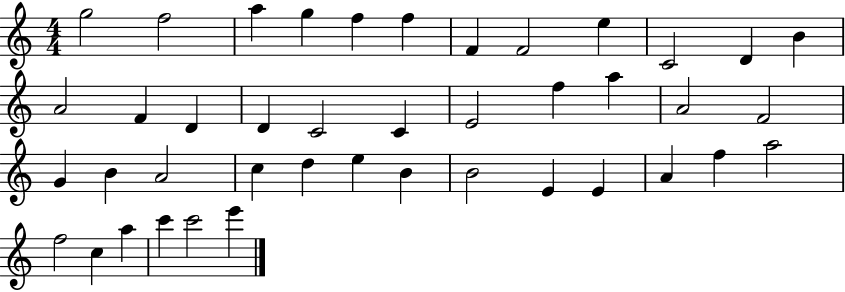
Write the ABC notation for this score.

X:1
T:
M:4/4
L:1/8
K:C
g4 f4 | a2 g2 f2 f2 | F2 F4 e2 | C4 D2 B2 |
A4 F2 D2 | D2 C4 C2 | E4 f2 a2 | A4 F4 |
G2 B2 A4 | c2 d2 e2 B2 | B4 E2 E2 | A2 f2 a4 |
f4 c2 a2 | c'2 c'4 e'2 |]